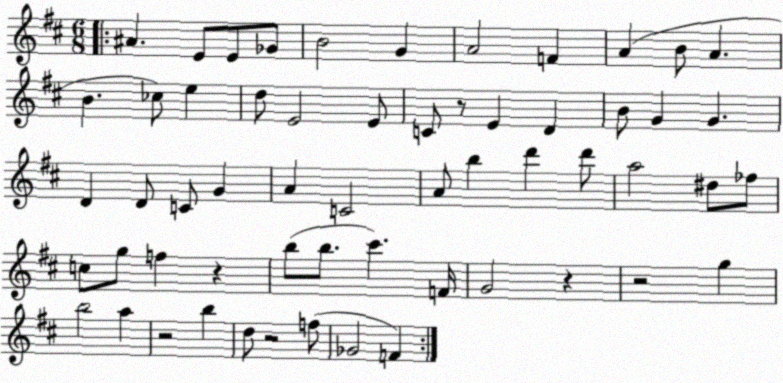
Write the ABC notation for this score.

X:1
T:
M:6/8
L:1/8
K:D
|: ^A3 E E _G | B4 G2 | A4 =F2 | (A2 B A3 |
B3 _c) e2 | d E4 E | =C z E2 D2 | B G2 G3 |
D2 D =C G2 | A2 =C4 | A b2 d'2 d' | a4 ^d _f |
=c g =f2 z2 | (b b3/2 c'3) =F/2 | G4 z2 | z4 g2 |
b4 a2 | z4 b2 | d z4 (=f | _G4 =F2) :|